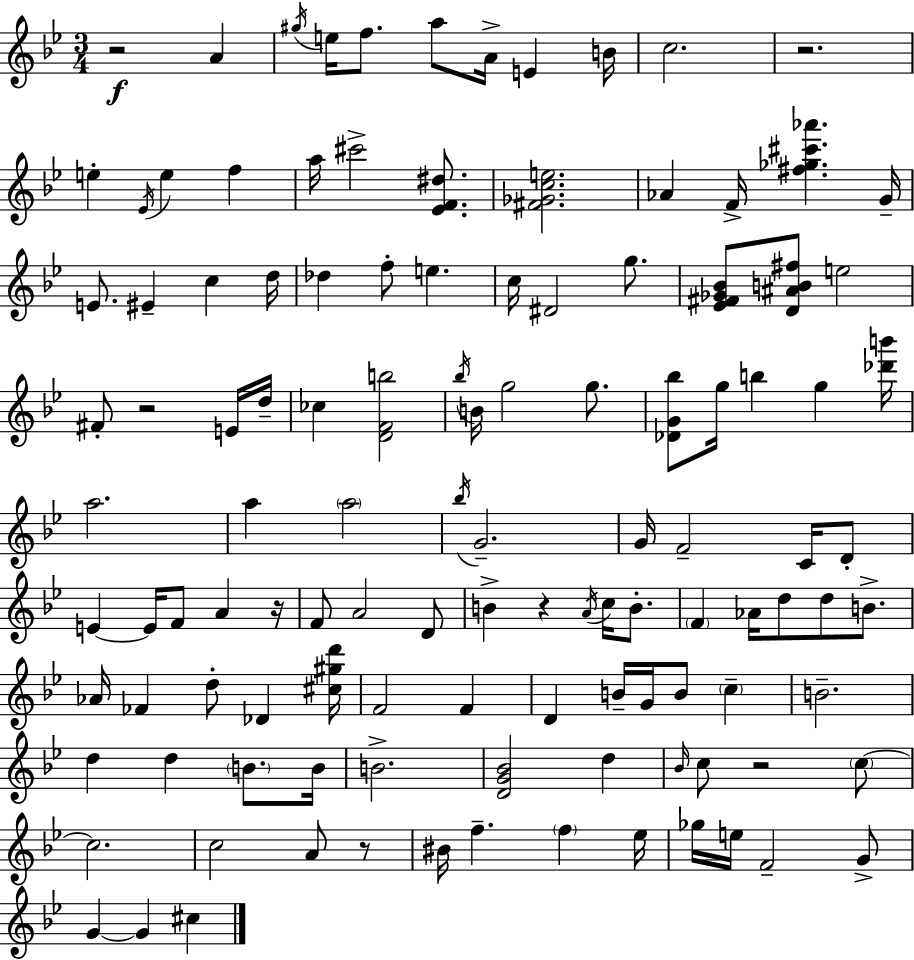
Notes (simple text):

R/h A4/q {G#5/s} E5/s F5/e. A5/e A4/s E4/q B4/s C5/h. R/h. E5/q {Eb4/s} E5/q F5/q A5/s C#6/h [Eb4,F4,D#5]/e. [F#4,Gb4,C5,E5]/h. Ab4/q F4/s [F#5,Gb5,C#6,Ab6]/q. G4/s E4/e. E#4/q C5/q D5/s Db5/q F5/e E5/q. C5/s D#4/h G5/e. [Eb4,F#4,Gb4,Bb4]/e [D4,A#4,B4,F#5]/e E5/h F#4/e R/h E4/s D5/s Cb5/q [D4,F4,B5]/h {Bb5/s} B4/s G5/h G5/e. [Db4,G4,Bb5]/e G5/s B5/q G5/q [Db6,B6]/s A5/h. A5/q A5/h {Bb5/s} G4/h. G4/s F4/h C4/s D4/e E4/q E4/s F4/e A4/q R/s F4/e A4/h D4/e B4/q R/q {A4/s} C5/s B4/e. F4/q Ab4/s D5/e D5/e B4/e. Ab4/s Fb4/q D5/e Db4/q [C#5,G#5,D6]/s F4/h F4/q D4/q B4/s G4/s B4/e C5/q B4/h. D5/q D5/q B4/e. B4/s B4/h. [D4,G4,Bb4]/h D5/q {Bb4/s} C5/e R/h C5/e C5/h. C5/h A4/e R/e B#4/s F5/q. F5/q Eb5/s Gb5/s E5/s F4/h G4/e G4/q G4/q C#5/q